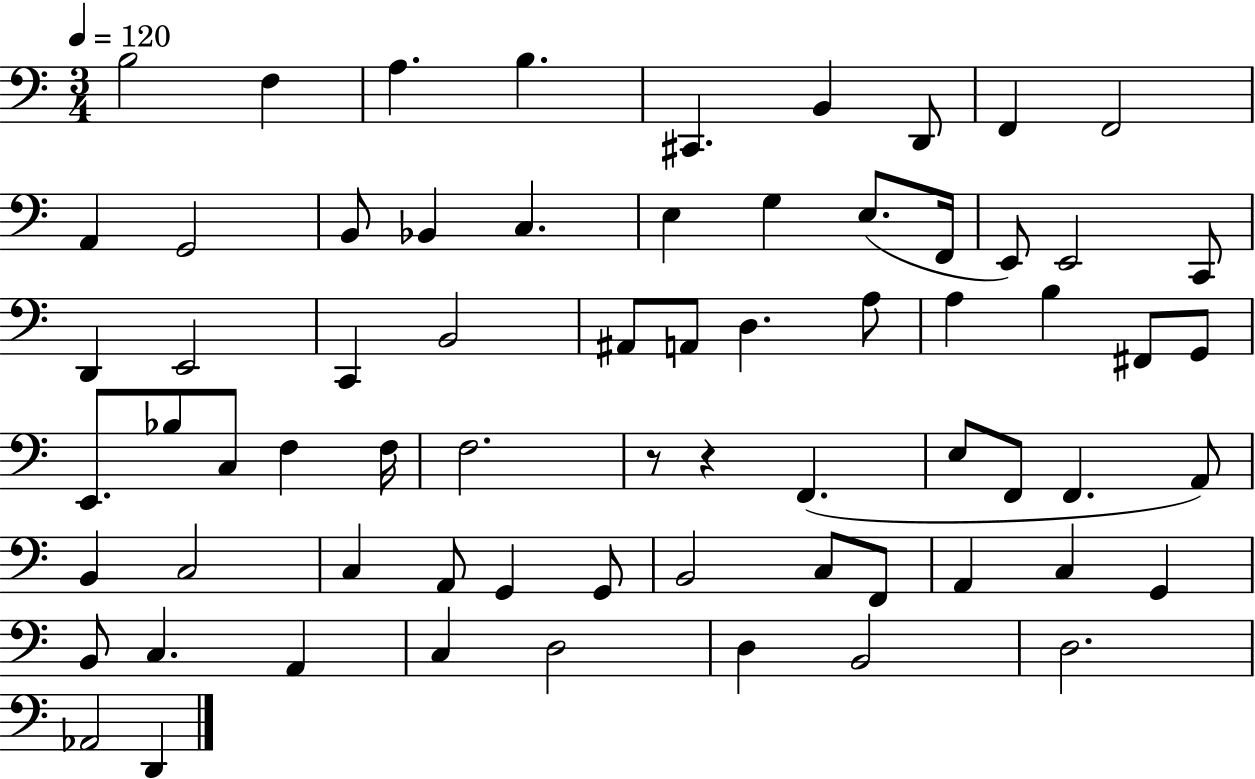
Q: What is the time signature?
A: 3/4